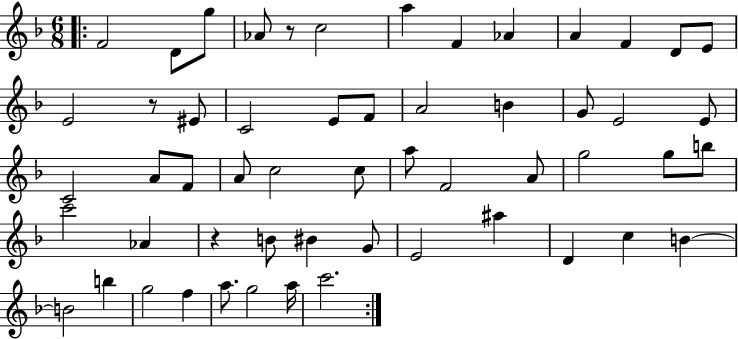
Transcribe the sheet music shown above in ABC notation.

X:1
T:
M:6/8
L:1/8
K:F
|: F4 D g | _A z c4 | a2 F2 _A2 | A2 F2 D E |
E4 z ^E | C4 E F | A4 =B2 | G E4 E |
C4 A F | A c4 c | a F4 A | g4 g =b |
c'4 _A2 | z2 =B ^B2 G | E4 ^a2 | D2 c2 =B2- |
=B4 =b2 | g4 f2 | a3/2 g4 a/2 | c'6 :|